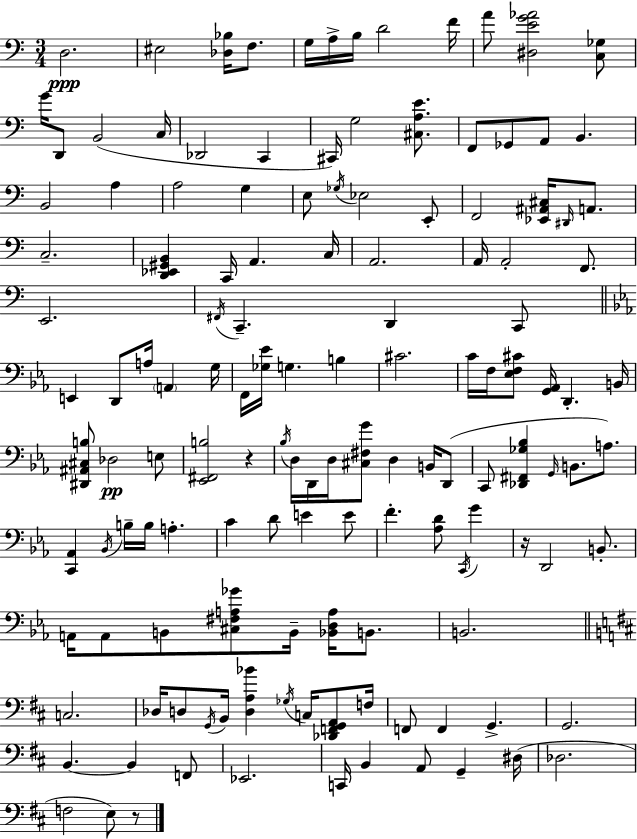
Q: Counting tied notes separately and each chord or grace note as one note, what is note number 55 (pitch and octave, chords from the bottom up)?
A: A2